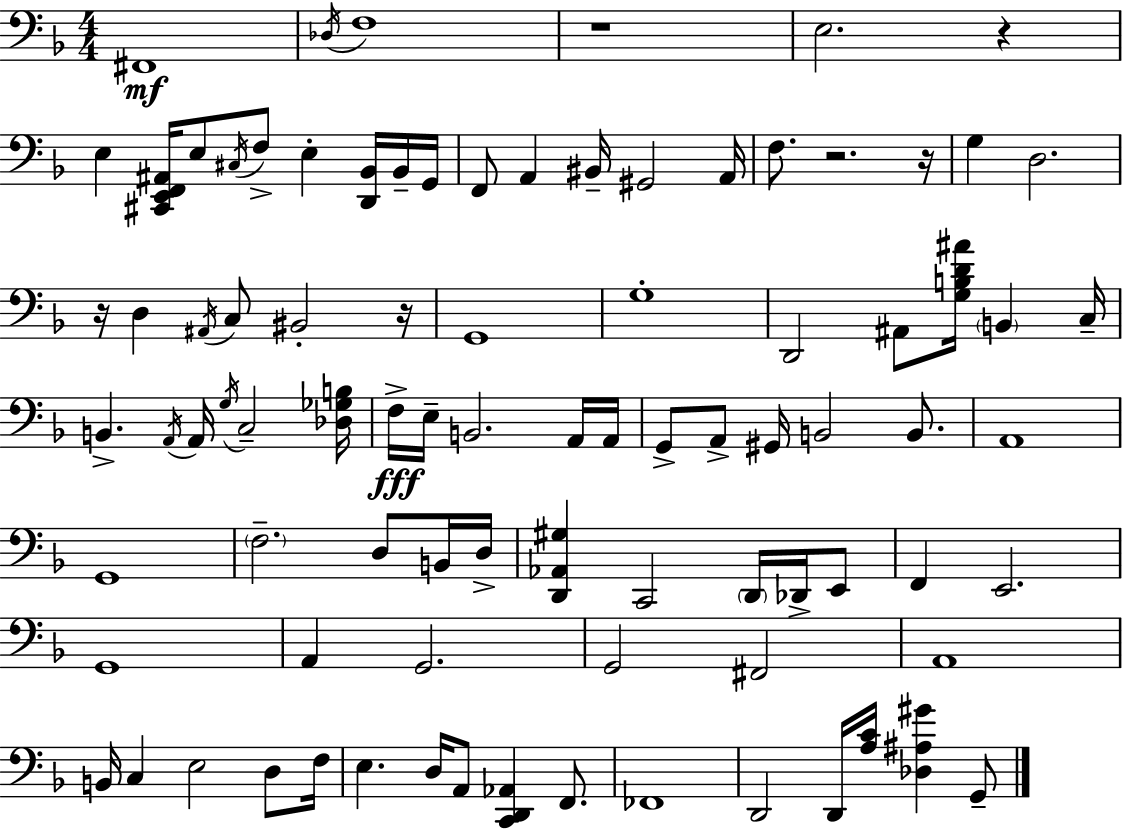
X:1
T:
M:4/4
L:1/8
K:Dm clef=bass
!mf!^F,,8 | {/_D,/2} F,8 | z8 | E,6 z2 |
E,2 [^C,,E,,F,,^A,,]/2 E, {/^C,/2} !accent!F, .E,2 [D,,B,,]/2 !tenuto!B,,/2 G,,/2 | F,, A,,2 !tenuto!^B,,/2 ^G,,4 A,,/2 | F,3/2 z6 z/2 | G,2 D,6 |
z/2 D,2 {/^A,,/2} C, .^B,,4 z/2 | G,,8 | .G,8 | D,,4 ^A,, [G,=B,D^A]/2 =B,,2 !tenuto!C,/2 |
!accent!=B,,3 {/A,,/2} A,,/2 {/G,/2} !tenuto!C,4 [_D,_G,=B,]/2 | !fff!!accent!F,/2 !tenuto!E,/2 =B,,6 A,,/2 A,,/2 | !accent!G,, !accent!A,, ^G,,/2 =B,,4 =B,,3/2 | A,,8 |
G,,8 | !tenuto!F,6 D, =B,,/2 !accent!D,/2 | [D,,_A,,^G,]2 C,,4 D,,/2 !accent!_D,,/2 E,, | F,,2 E,,6 |
G,,8 | A,,2 G,,6 | G,,4 ^F,,4 | A,,8 |
=B,,/2 C,2 E,4 D, F,/2 | E,3 D,/2 A,, [C,,D,,_A,,]2 F,,3/2 | _F,,8 | D,,4 D,,/2 [A,C]/2 [_D,^A,^G]2 !tenuto!=G,, |]